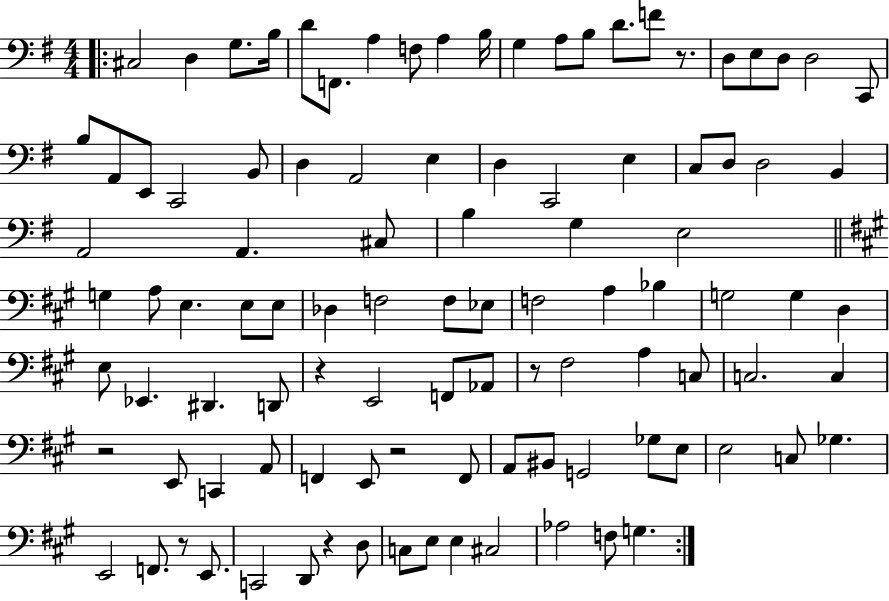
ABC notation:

X:1
T:
M:4/4
L:1/8
K:G clef=bass
|: ^C,4 D,2 G,3/2 B,/2 | D =F,,3/2 A,2 =F, A,2 B,/2 | G,2 A, B, D3/2 =F z3/2 | D, E, D, D,4 C,, |
B, A,, E,, C,,4 B,, | D,2 A,,4 E,2 | D,2 C,,4 E,2 | C, D, D,4 B,,2 |
A,,4 A,,3 ^C, | B,2 G,2 E,4 ||
K:A clef=bass
=G,2 A, E,3 E, E, | _D,2 =F,4 =F, _E, | =F,4 A,2 _B,2 | =G,4 =G,2 D,2 |
E, _E,,3 ^D,,3 =D,, | z2 E,,4 =F,, _A,, | z F,4 A,2 =C, | =C,6 =C,2 |
z4 E,, =C,,2 A,, | =F,,2 E,, z4 =F,, | A,, ^B,, =G,,4 _G, E, | E,4 =C, _G,3 |
E,,4 =F,,3/2 z E,,3/2 | =C,,4 D,, z2 D, | =C, E, E,2 ^C,4 | _A,4 =F, =G,3 :|